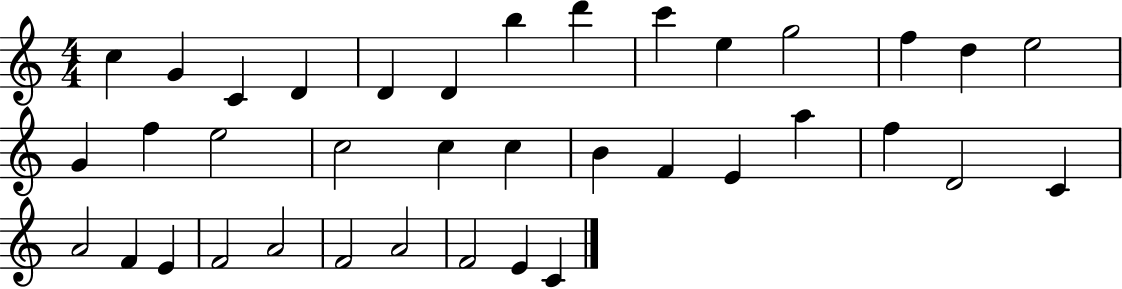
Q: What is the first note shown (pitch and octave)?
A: C5